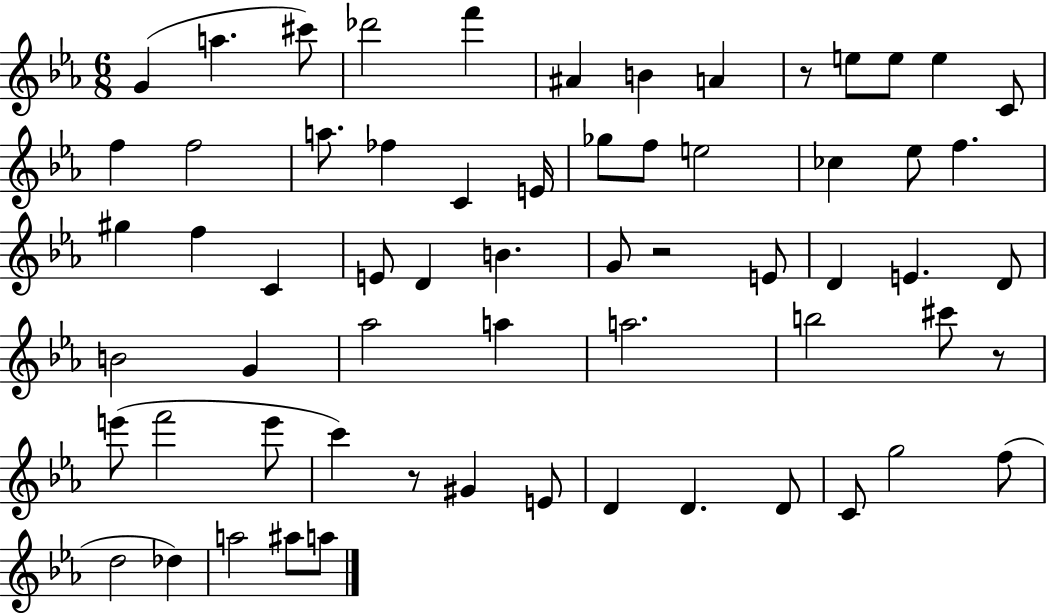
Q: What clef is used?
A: treble